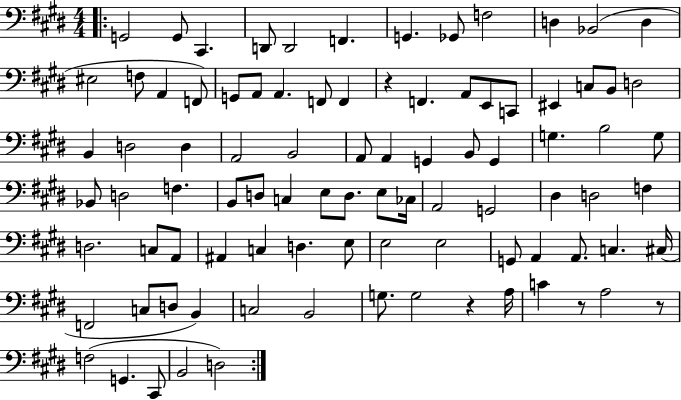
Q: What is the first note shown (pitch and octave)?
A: G2